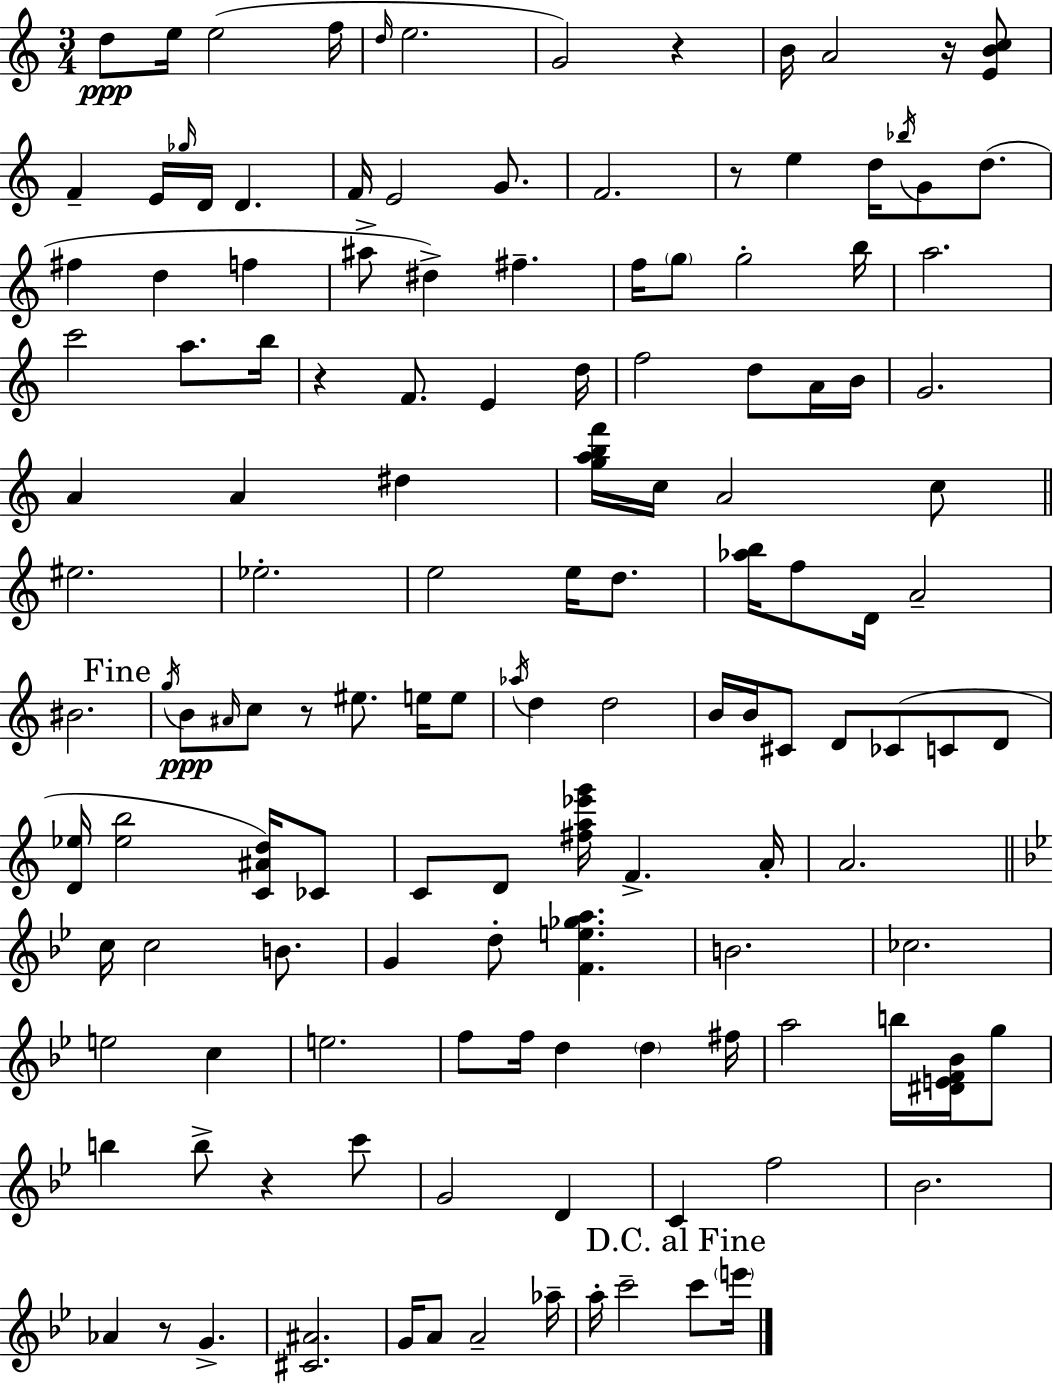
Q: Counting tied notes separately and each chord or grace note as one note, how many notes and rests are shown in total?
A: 136